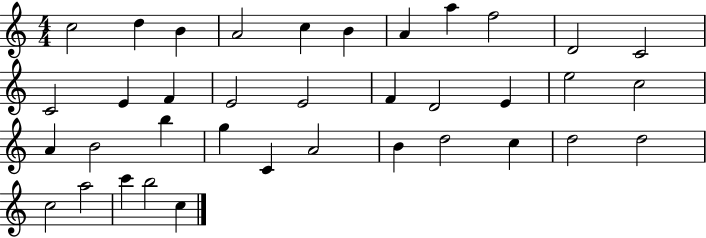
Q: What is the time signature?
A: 4/4